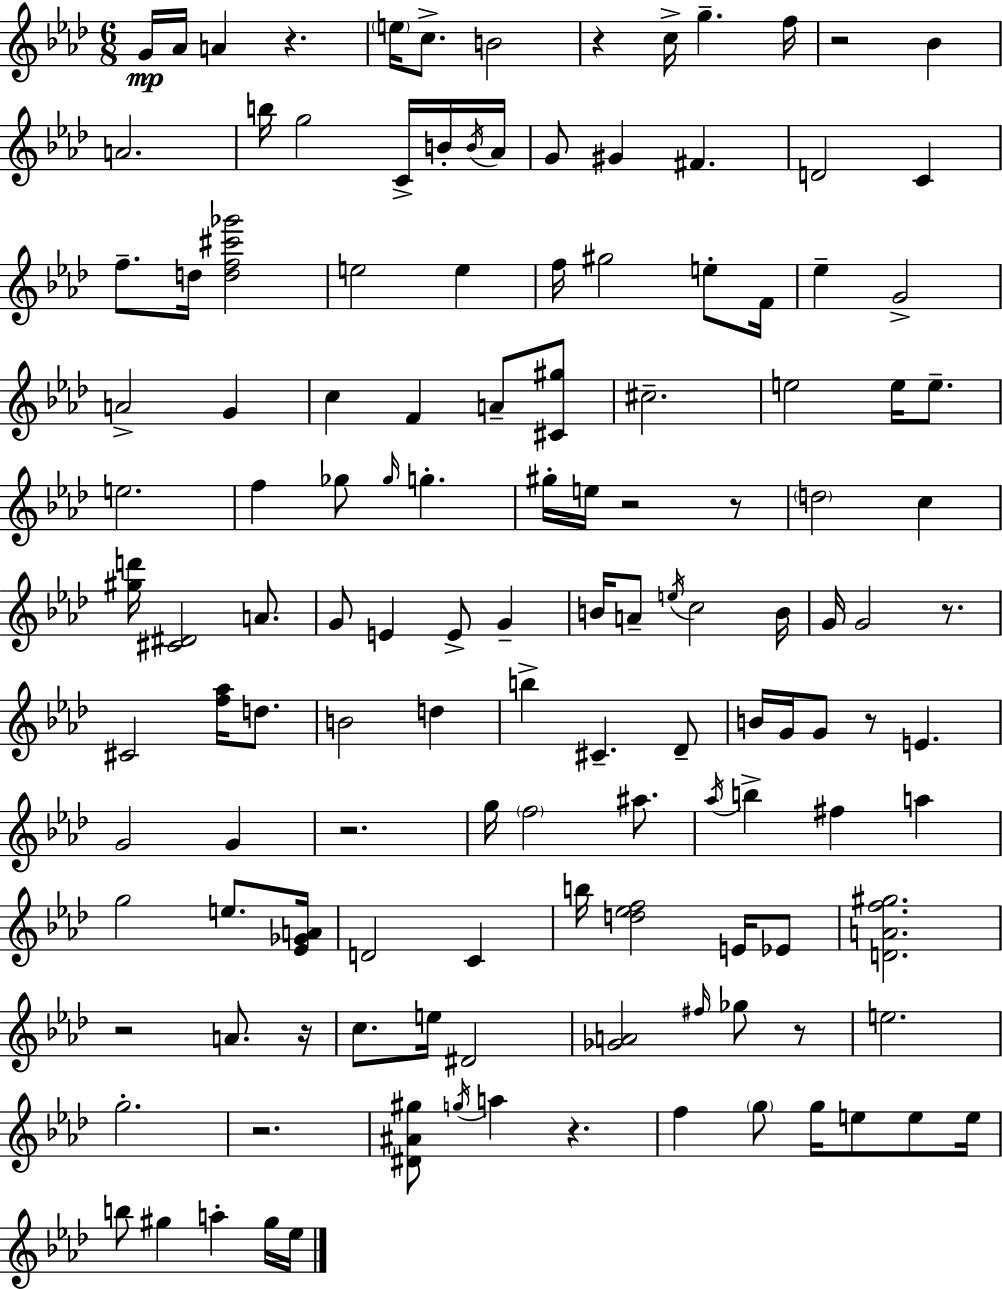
X:1
T:
M:6/8
L:1/8
K:Fm
!mp!G/2 A/2 =A2 z3 | =e/2 !accent!c3/2 =B4 | z2 !accent!c/2 !tenuto!g3 f/2 | z4 B2 |
=A6 | =b/2 g4 !accent!C/2 .=B/2 {/=B/2} A/2 | G ^G2 ^F3 | =D4 C2 |
!tenuto!f3/2 =d/2 [=df^c'_g']4 | =e4 =e2 | f/2 ^g4 .=e F/2 | !tenuto!e2 !accent!G4 |
!accent!=A4 G2 | c2 F2 !tenuto!=A [^C^g] | !tenuto!^c6 | =e4 =e/2 !tenuto!=e3/2 |
=e6 | f2 _g {_g/2} .=g3 | .^g/2 =e/2 z4 z | =d4 c2 |
[^g=d']/2 [^C^D]4 =A3/2 | G =E2 !accent!=E !tenuto!G2 | =B/2 !tenuto!=A {/=e/2} c4 =B/2 | G/2 G4 z3/2 |
^C4 [fa]/2 =d3/2 | =B4 =d2 | !accent!=b2 !tenuto!^C3 !tenuto!D | =B/2 G/2 G z =E3 |
G4 G2 | z6 | g/2 f4 ^a3/2 | {/a/2} !accent!=b2 ^f2 =a2 |
g4 =e3/2 [_E_G=A]/2 | =D4 C2 | =b/2 [=def]4 =E/2 _E | [=D=Af^g]6 |
z4 =A3/2 z/2 | c3/2 =e/2 ^D4 | [_G=A]4 {^f/2} _g z | =e6 |
.g6 | z6 | [^D^A^g] {/=g/2} =a2 z3 | f2 g g/2 =e =e =e/2 |
=b ^g2 .=a2 ^g/2 e/2 |]